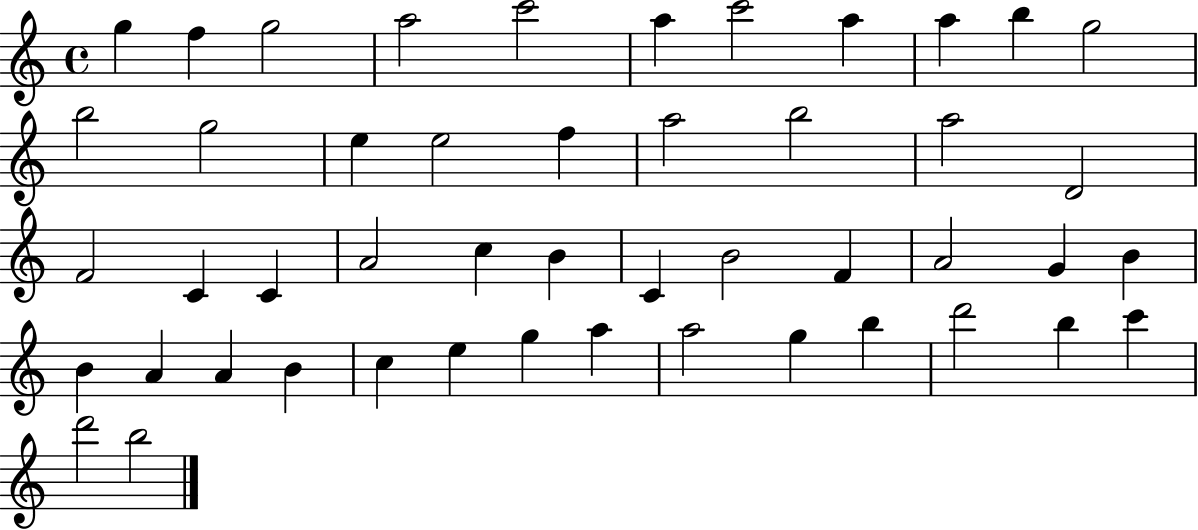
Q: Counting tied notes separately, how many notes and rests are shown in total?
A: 48